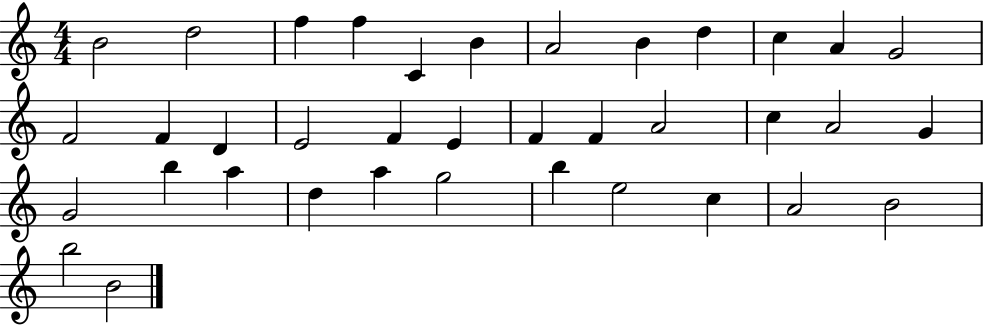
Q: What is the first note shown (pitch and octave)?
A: B4